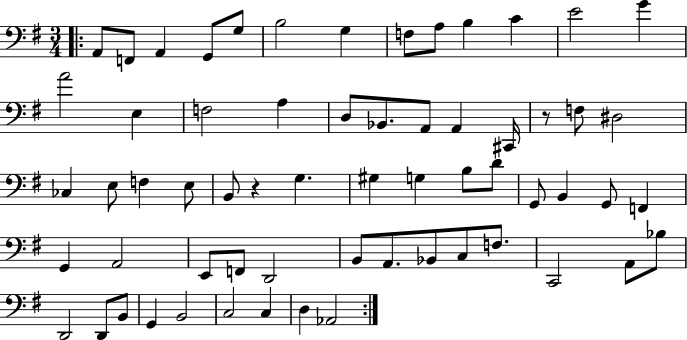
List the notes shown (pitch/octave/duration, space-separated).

A2/e F2/e A2/q G2/e G3/e B3/h G3/q F3/e A3/e B3/q C4/q E4/h G4/q A4/h E3/q F3/h A3/q D3/e Bb2/e. A2/e A2/q C#2/s R/e F3/e D#3/h Cb3/q E3/e F3/q E3/e B2/e R/q G3/q. G#3/q G3/q B3/e D4/e G2/e B2/q G2/e F2/q G2/q A2/h E2/e F2/e D2/h B2/e A2/e. Bb2/e C3/e F3/e. C2/h A2/e Bb3/e D2/h D2/e B2/e G2/q B2/h C3/h C3/q D3/q Ab2/h